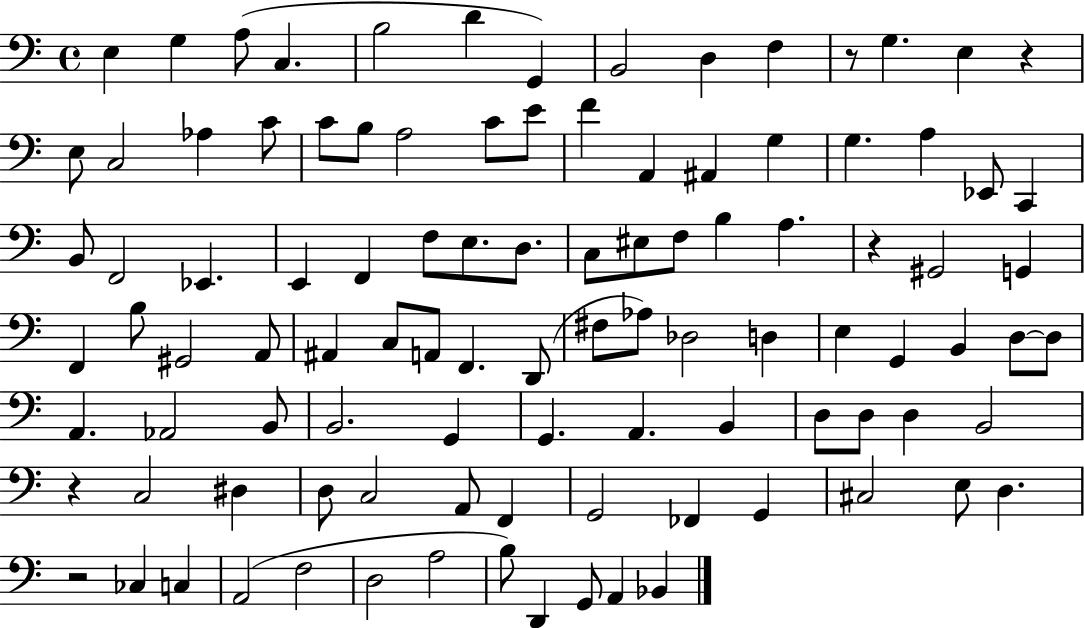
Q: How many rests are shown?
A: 5